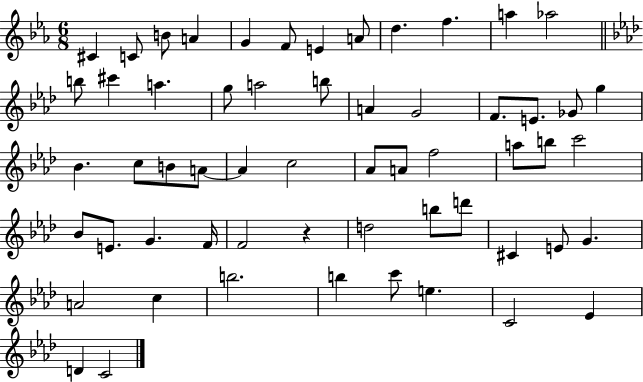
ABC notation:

X:1
T:
M:6/8
L:1/8
K:Eb
^C2 =C =B =A2 | G2 F =E2 =A | d3 f3 | =a2 _a4 ||
K:Ab
=b ^c'2 =a3 | g =a4 =b | =A2 G4 | F3/2 =E3/2 _G =g2 |
B3 c =B =A- | =A2 c4 | A =A f4 | =a =b c'4 |
B =E3/2 G3 F/2 | F4 z2 | =d4 =b =d' | ^C2 =E G3 |
=A4 c2 | =b6 | =b2 c' =e3 | C4 E2 |
=D2 C4 |]